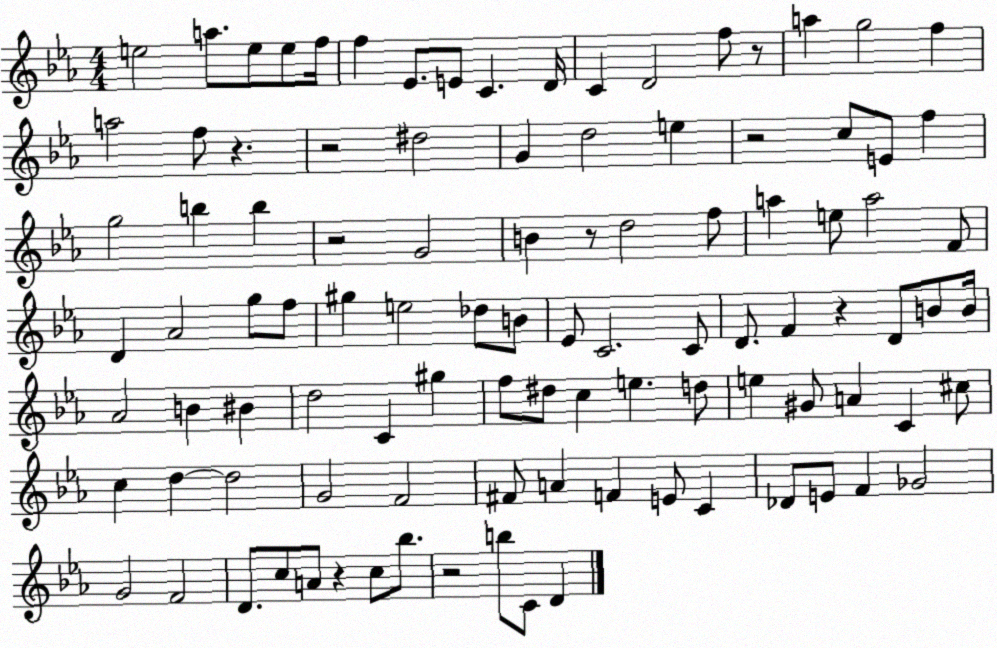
X:1
T:
M:4/4
L:1/8
K:Eb
=e4 =a3/2 =e =e f/2 | f2 E3/2 =E C3 D/2 | C2 D4 f z | =a2 g4 f2 |
=a4 f z3 | z4 ^d4 | G2 d4 =e2 | z4 c =E f2 |
g4 =b2 =b2 | z4 G4 | =B2 z d4 f | =a2 =e =a4 F |
D2 A4 g f | ^g2 =e4 _d =B | E C6 C | D3/2 F2 z2 D =B =B/2 |
A4 =B2 ^B2 | d4 C2 ^g2 | f ^d c2 =e3 =d | =e2 ^G =A2 C2 ^c |
c2 d2- d4 | G4 F4 | ^F =A2 =F2 =E C2 | _D =E F2 _G4 |
G4 F4 | D3/2 c =A z2 c b3/2 | z4 =b C D2 |]